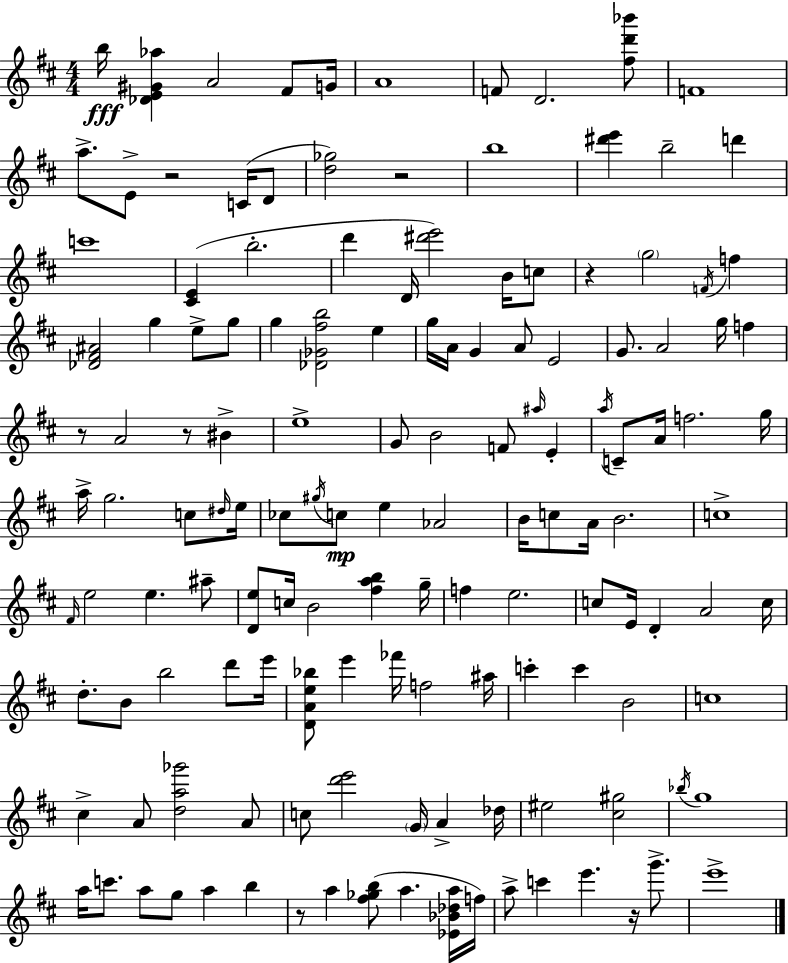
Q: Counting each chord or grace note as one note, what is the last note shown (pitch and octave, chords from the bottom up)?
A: E6